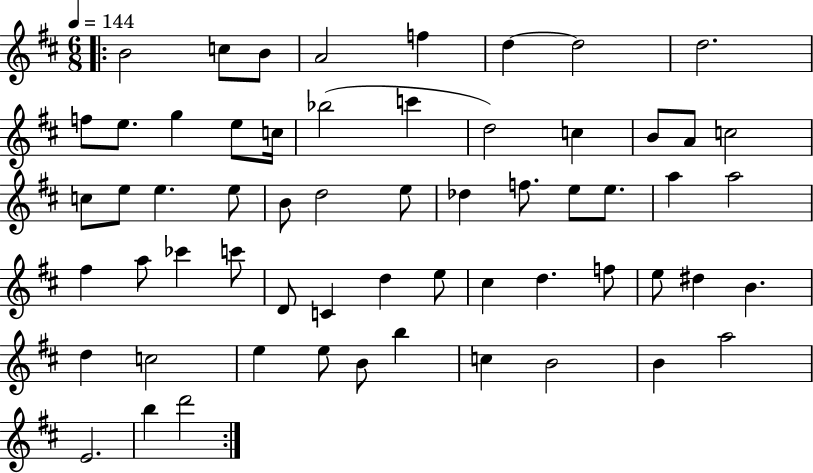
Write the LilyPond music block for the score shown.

{
  \clef treble
  \numericTimeSignature
  \time 6/8
  \key d \major
  \tempo 4 = 144
  \repeat volta 2 { \bar ".|:" b'2 c''8 b'8 | a'2 f''4 | d''4~ d''2 | d''2. | \break f''8 e''8. g''4 e''8 c''16 | bes''2( c'''4 | d''2) c''4 | b'8 a'8 c''2 | \break c''8 e''8 e''4. e''8 | b'8 d''2 e''8 | des''4 f''8. e''8 e''8. | a''4 a''2 | \break fis''4 a''8 ces'''4 c'''8 | d'8 c'4 d''4 e''8 | cis''4 d''4. f''8 | e''8 dis''4 b'4. | \break d''4 c''2 | e''4 e''8 b'8 b''4 | c''4 b'2 | b'4 a''2 | \break e'2. | b''4 d'''2 | }
}